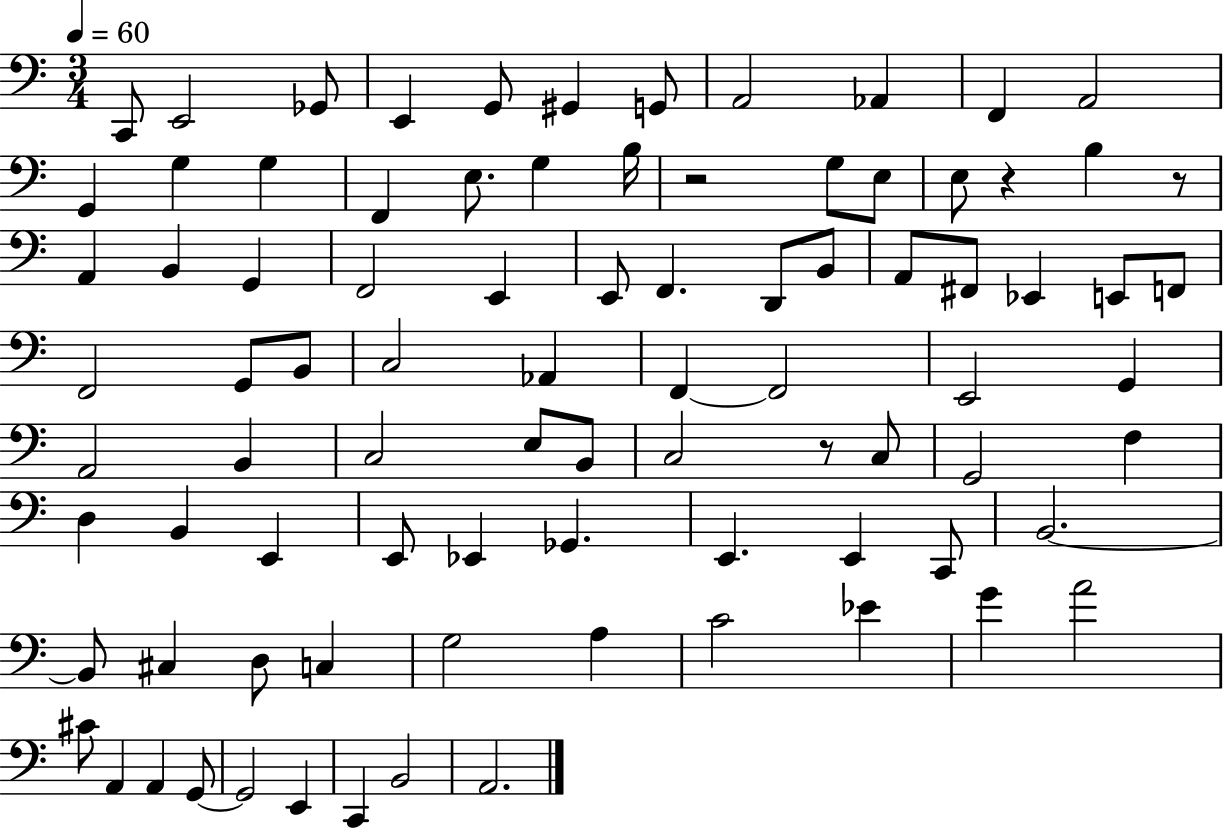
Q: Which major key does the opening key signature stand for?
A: C major